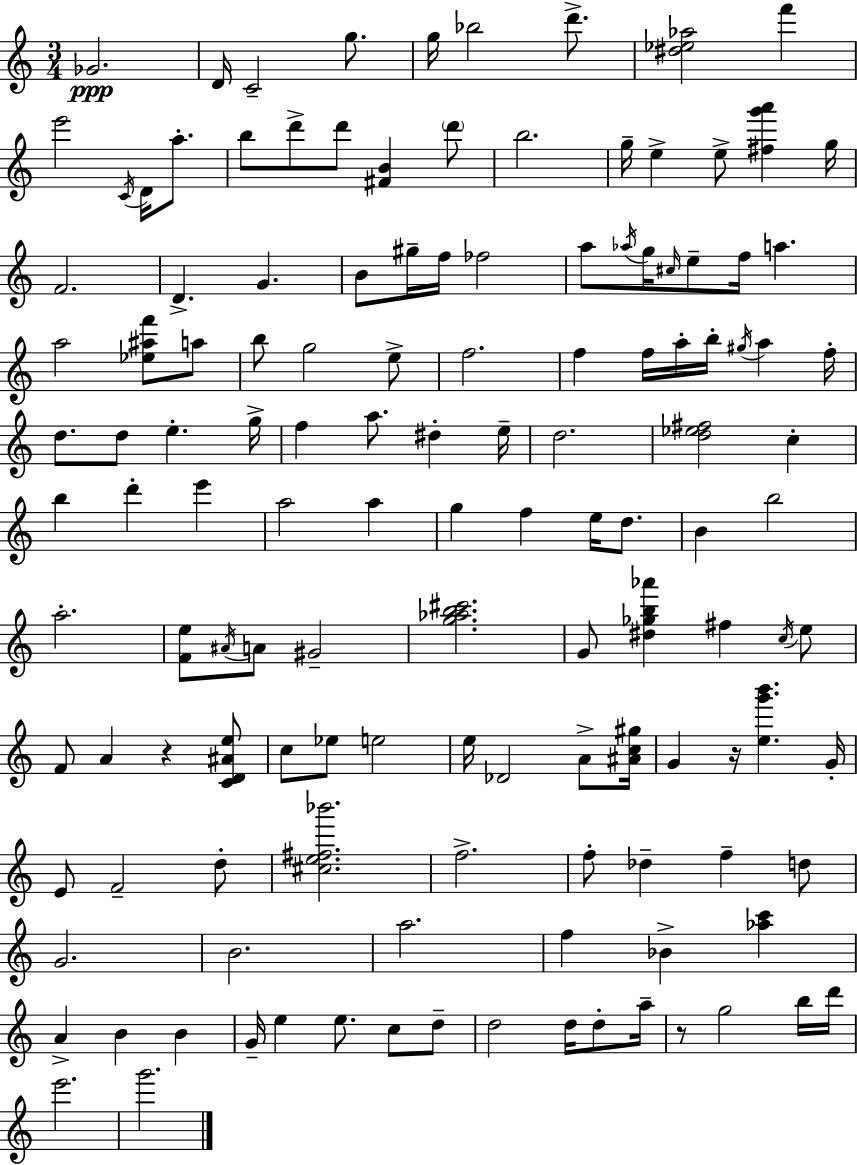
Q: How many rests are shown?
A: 3